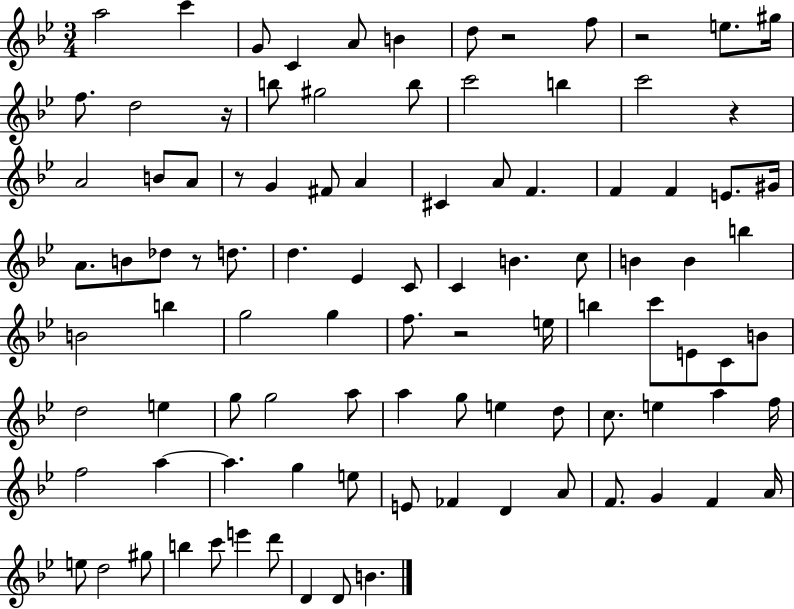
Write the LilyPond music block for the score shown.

{
  \clef treble
  \numericTimeSignature
  \time 3/4
  \key bes \major
  a''2 c'''4 | g'8 c'4 a'8 b'4 | d''8 r2 f''8 | r2 e''8. gis''16 | \break f''8. d''2 r16 | b''8 gis''2 b''8 | c'''2 b''4 | c'''2 r4 | \break a'2 b'8 a'8 | r8 g'4 fis'8 a'4 | cis'4 a'8 f'4. | f'4 f'4 e'8. gis'16 | \break a'8. b'8 des''8 r8 d''8. | d''4. ees'4 c'8 | c'4 b'4. c''8 | b'4 b'4 b''4 | \break b'2 b''4 | g''2 g''4 | f''8. r2 e''16 | b''4 c'''8 e'8 c'8 b'8 | \break d''2 e''4 | g''8 g''2 a''8 | a''4 g''8 e''4 d''8 | c''8. e''4 a''4 f''16 | \break f''2 a''4~ | a''4. g''4 e''8 | e'8 fes'4 d'4 a'8 | f'8. g'4 f'4 a'16 | \break e''8 d''2 gis''8 | b''4 c'''8 e'''4 d'''8 | d'4 d'8 b'4. | \bar "|."
}